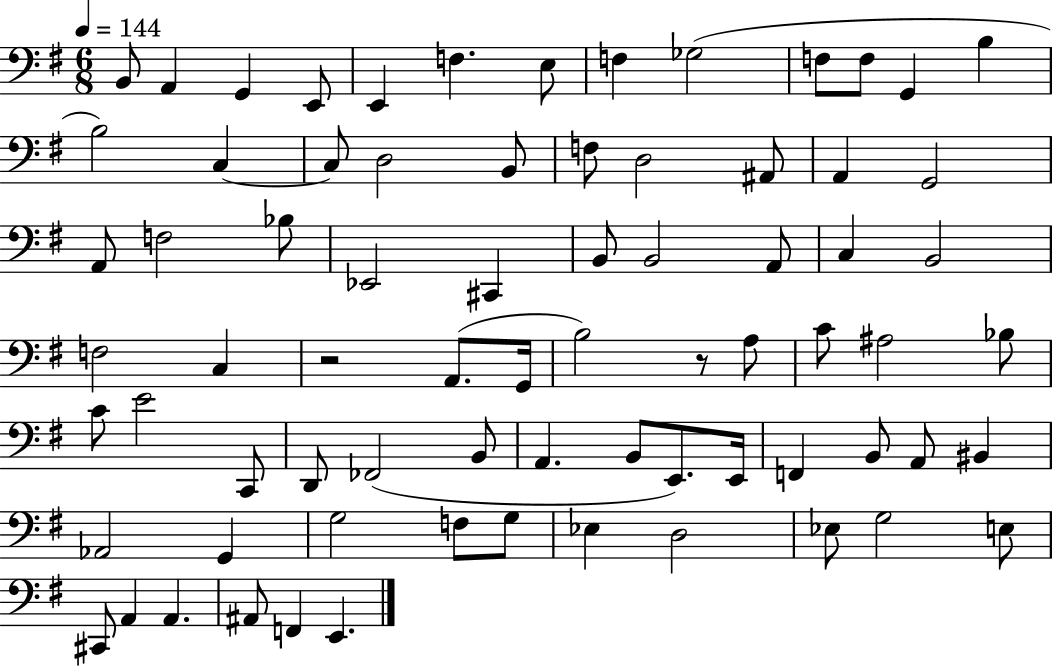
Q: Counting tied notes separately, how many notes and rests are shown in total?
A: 74